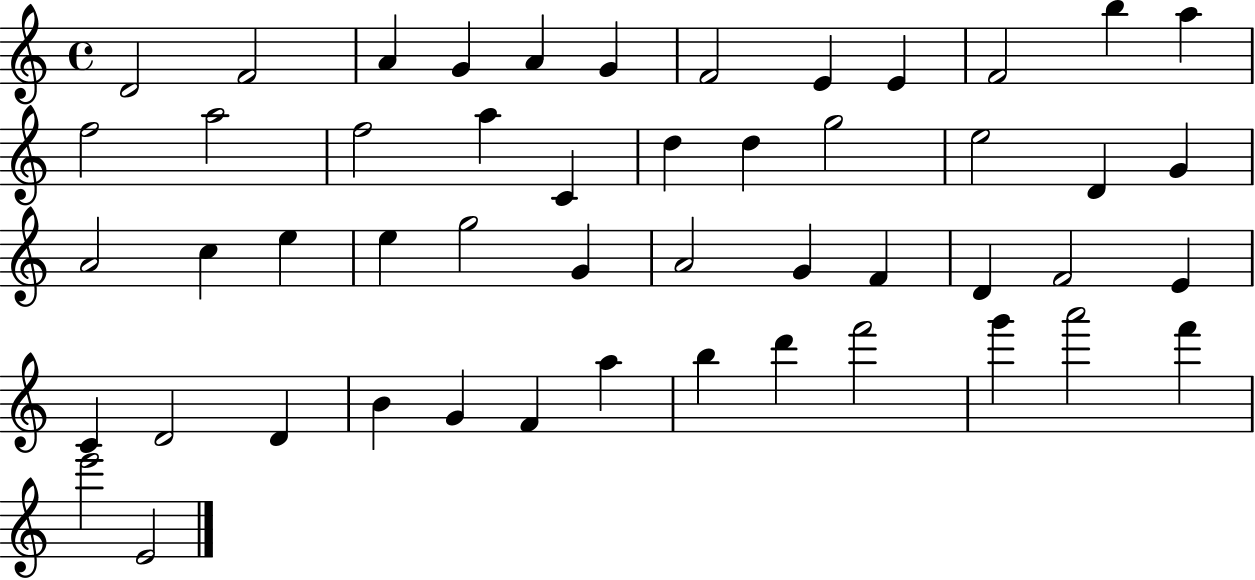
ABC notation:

X:1
T:
M:C
L:1/8
K:C
D4 F4 | A2 G2 A2 G2 | F4 E2 E2 | F4 b2 a2 |
f4 a4 | f4 a2 C2 | d2 d2 g4 | e4 D2 G2 |
A4 c2 e2 | e2 g4 G2 | A4 G2 F2 | D2 F4 E2 |
C2 D4 D2 | B2 G2 F2 a2 | b2 d'2 f'4 | g'2 a'4 f'2 |
e'4 E4 |]